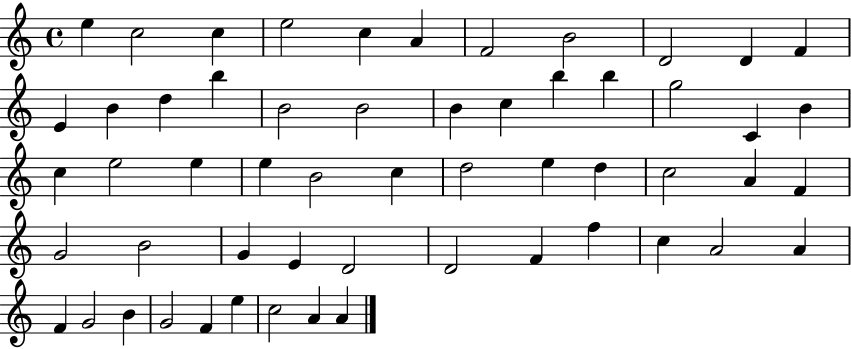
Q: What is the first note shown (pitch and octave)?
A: E5